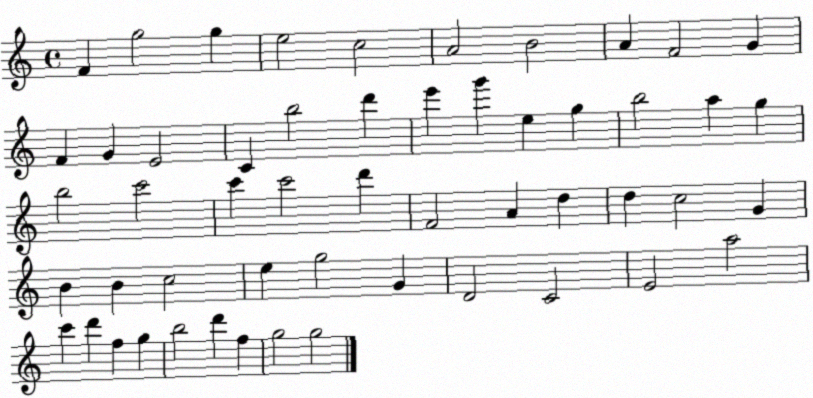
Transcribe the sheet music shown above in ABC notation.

X:1
T:
M:C
L:1/8
K:C
F2 g4 g2 | e4 c4 | A4 B4 | A2 F4 G2 |
F2 G2 E4 | C2 b4 d'2 | e'2 g'2 e2 g2 | b4 a2 g2 |
b4 c'4 | c'2 c'4 d'2 | F4 A2 d2 | d2 c4 G2 |
B2 B2 c4 | e2 g4 G2 | D4 C4 | E4 a4 |
c'2 d'2 f2 g2 | b4 d'2 f2 | g4 g4 |]